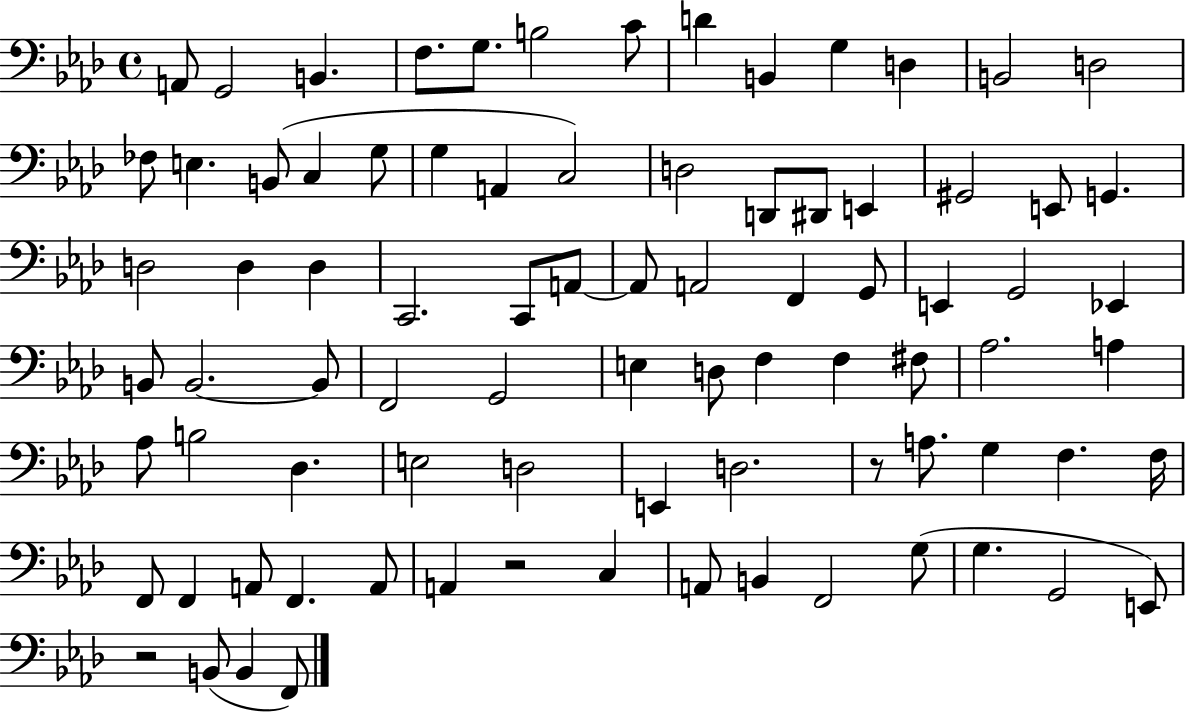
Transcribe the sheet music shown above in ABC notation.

X:1
T:
M:C
L:1/8
K:Ab clef=bass
=A,, G,,4 =B,,3 | F,3/2 G,3/2 =B,4 C | =D2 =B,,2 G,2 =D,2 | =B,,4 =D,4 |
_F, =E,3 (=B,, C,2 G, | G,2 =A,,2 C,4) | =D,4 =D,, ^D,, =E,,2 | ^G,,4 =E,, =G,,3 |
=D,4 =D,2 =D,2 | C,,6 C,, =A,,- | =A,, =A,,4 F,,2 G,, | =E,,2 G,,4 _E,,2 |
=B,, =B,,6- =B,, | F,,4 G,,4 | =E,2 =D, F,2 F,2 ^F, | A,6 =A,2 |
A, =B,4 D,3 | =E,4 =D,4 | =E,,2 =D,6 | z =A,3/2 G,2 F,3 F,/2 |
F,, F,,2 =A,, F,,3 =A,, | =A,,2 z4 C,2 | =A,, =B,,2 F,,4 (G, | G,3 G,,4 =E,,) |
z4 (=B,, =B,,2 F,,) |]